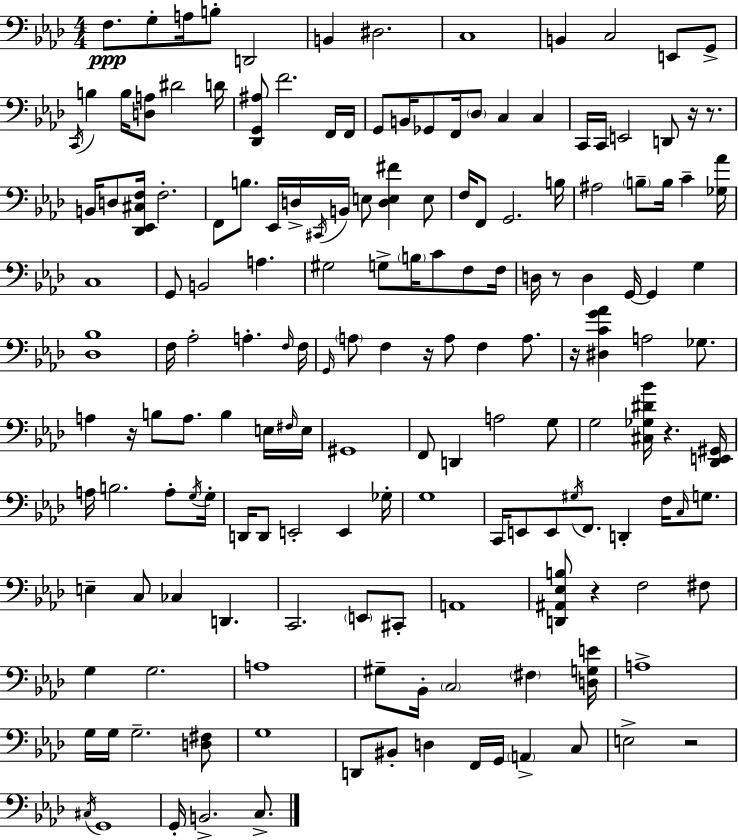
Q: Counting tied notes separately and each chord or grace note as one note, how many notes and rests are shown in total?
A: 167